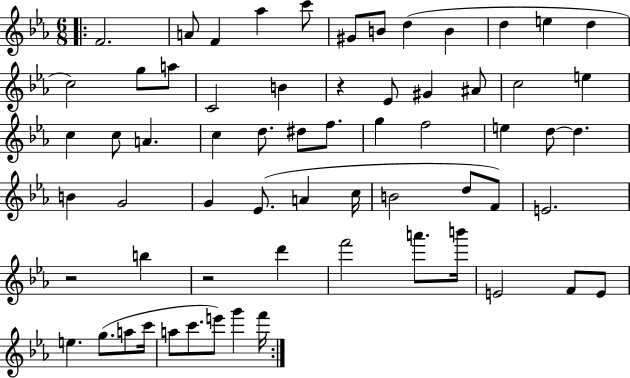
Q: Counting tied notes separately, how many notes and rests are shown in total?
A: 64